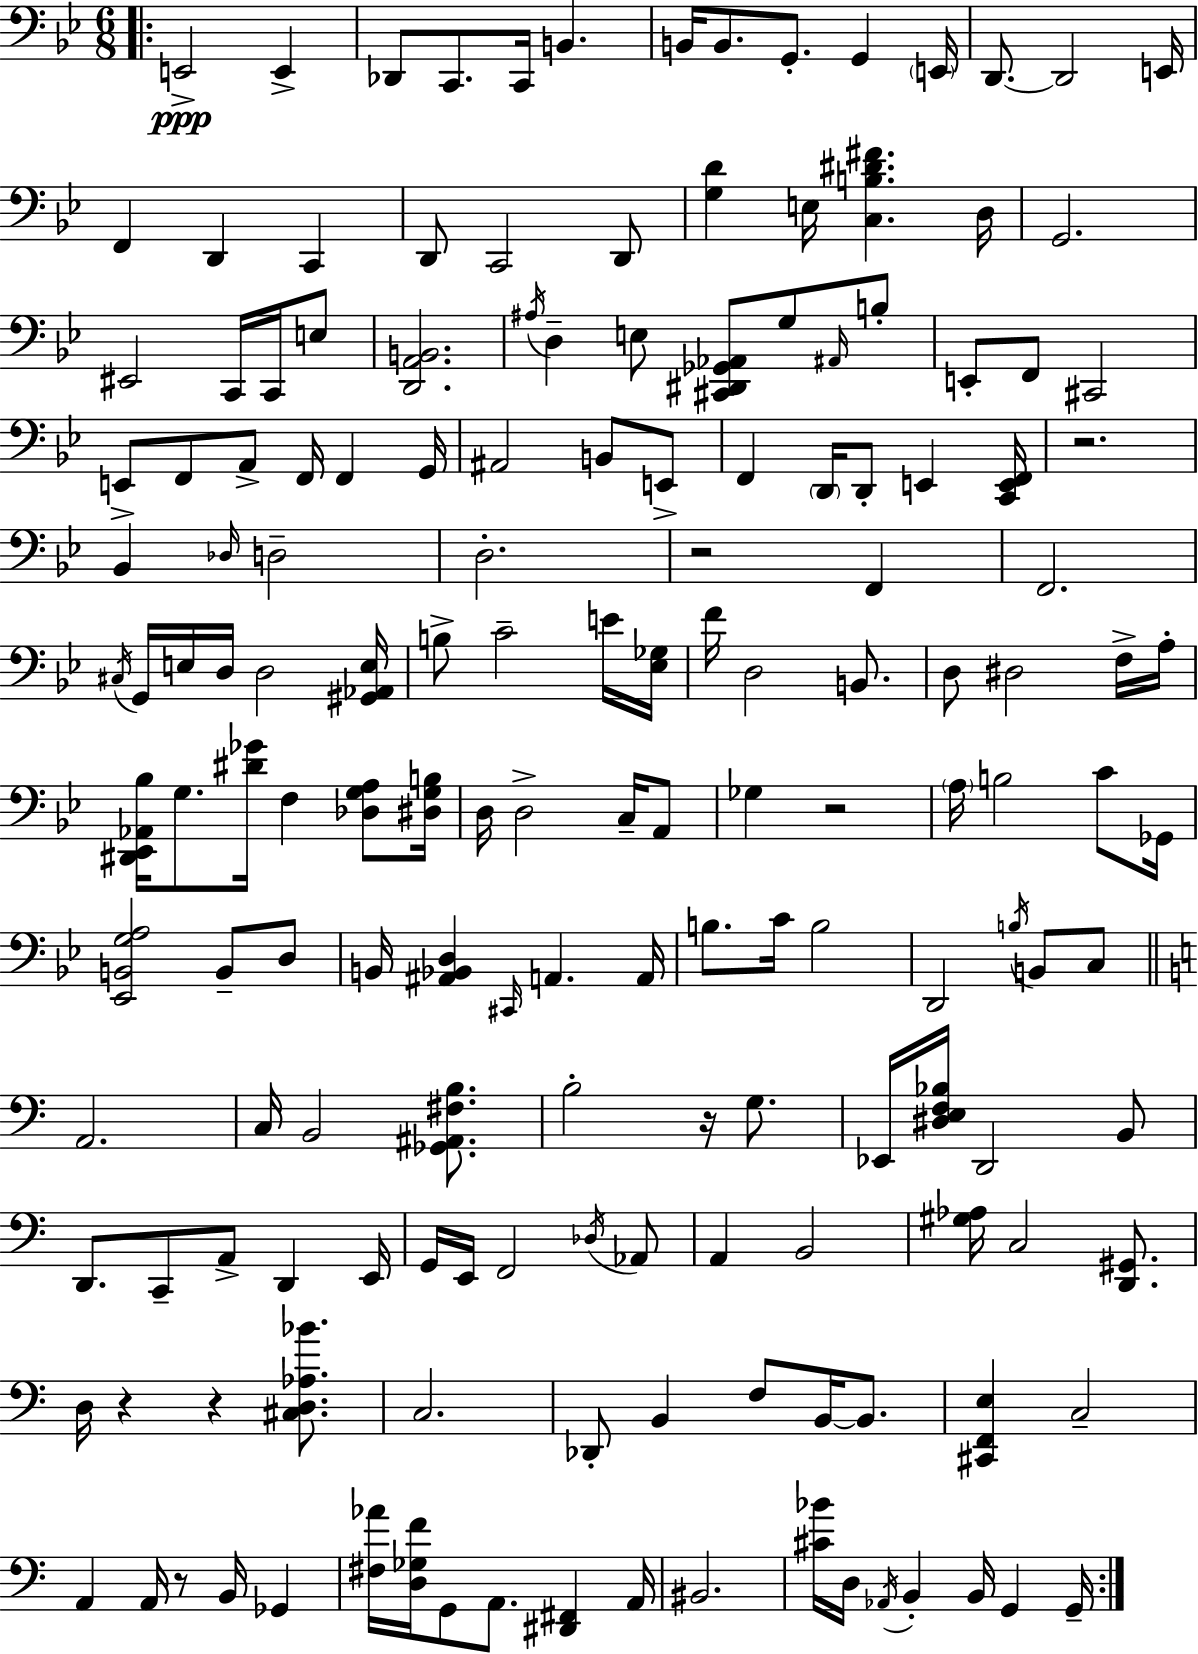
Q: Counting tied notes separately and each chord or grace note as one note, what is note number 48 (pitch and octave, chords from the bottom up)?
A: B2